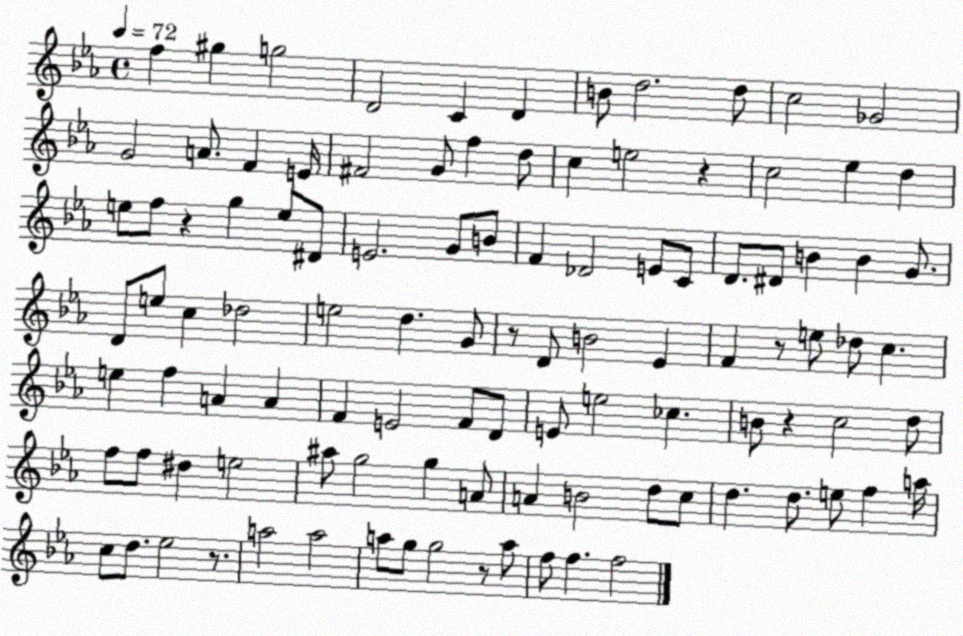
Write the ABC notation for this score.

X:1
T:
M:C
L:1/8
Q:1/4=72
K:Eb
f2 ^g2 =g4 | D4 C2 D2 | =B d6 d | c4 _G4 |
G4 =A3/2 F2 =E/2 | ^F4 G =f2 d | c2 =e4 z2 | c4 e2 d2 |
=e f z2 g2 =e ^D | =E6 G =B | F2 _D4 =E C | D3/2 ^D =B2 =B2 G3/2 |
D =e c2 _d4 | =e4 d3 G | z D =B4 E2 | F2 z =e _d c3 |
=e2 f2 =A2 =A2 | F2 =E4 F D | =E =e4 _c3 | =B z2 c4 d |
f f ^d2 =e4 | ^a g4 g2 =A | =A2 =B4 d c | d3 d3/2 =e f2 =a/2 |
c d3/2 e4 z3/2 | =a4 =a4 | =a g g4 z =a | f f3 f4 |]